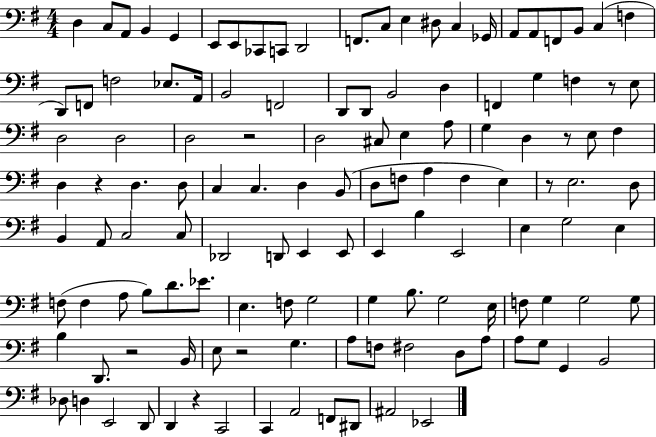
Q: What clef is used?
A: bass